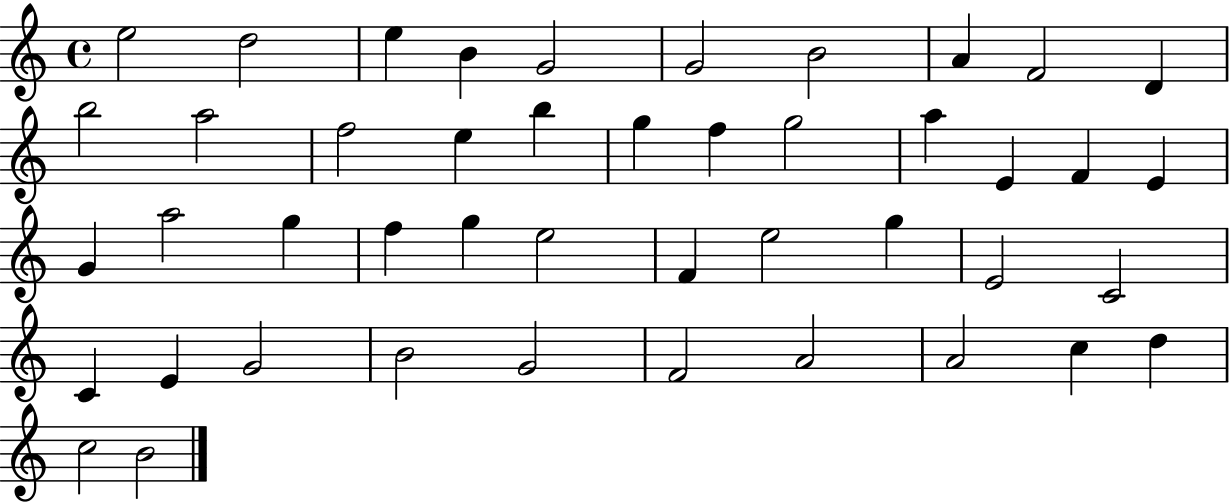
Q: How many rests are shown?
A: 0